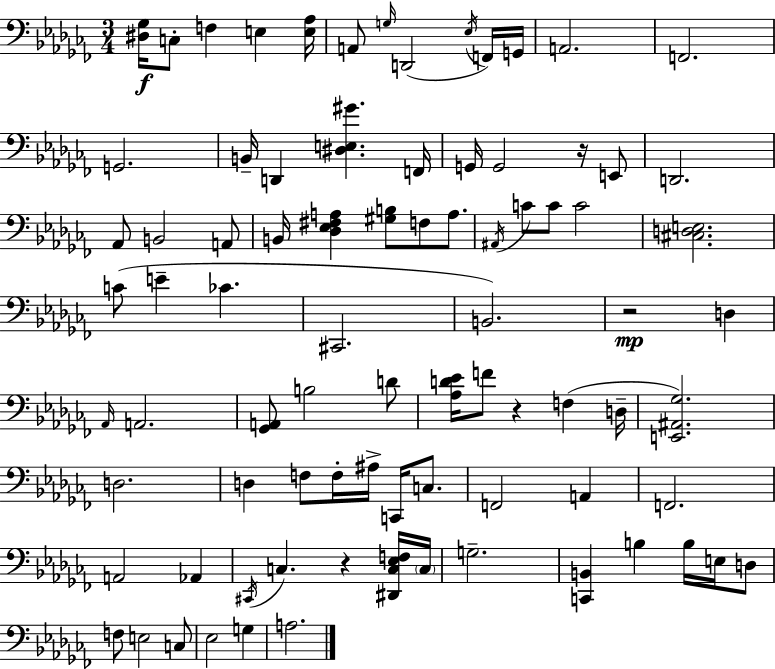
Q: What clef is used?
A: bass